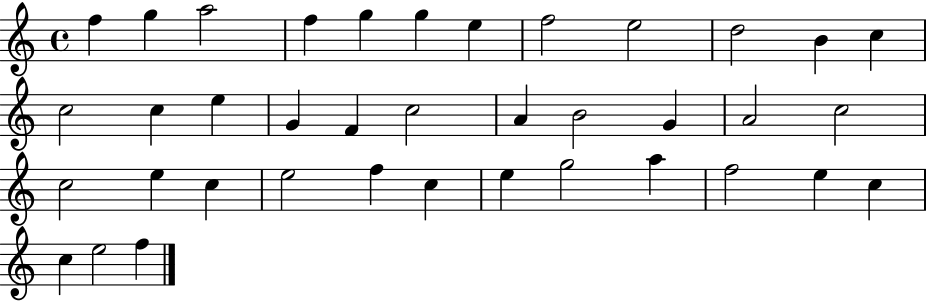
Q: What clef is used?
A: treble